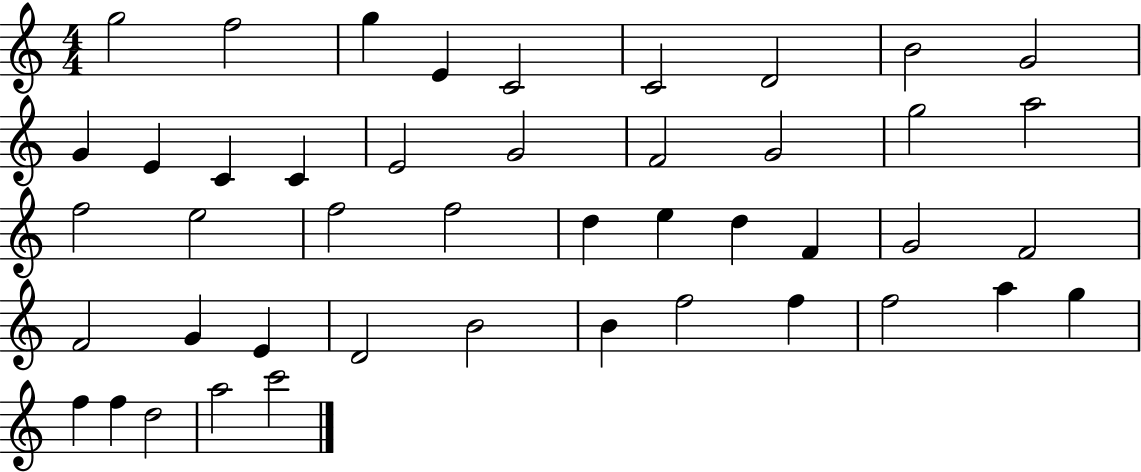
G5/h F5/h G5/q E4/q C4/h C4/h D4/h B4/h G4/h G4/q E4/q C4/q C4/q E4/h G4/h F4/h G4/h G5/h A5/h F5/h E5/h F5/h F5/h D5/q E5/q D5/q F4/q G4/h F4/h F4/h G4/q E4/q D4/h B4/h B4/q F5/h F5/q F5/h A5/q G5/q F5/q F5/q D5/h A5/h C6/h